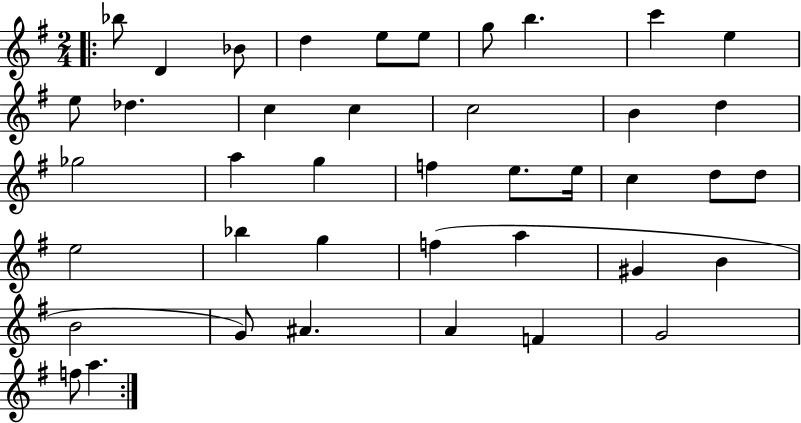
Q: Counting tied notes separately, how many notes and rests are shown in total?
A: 41